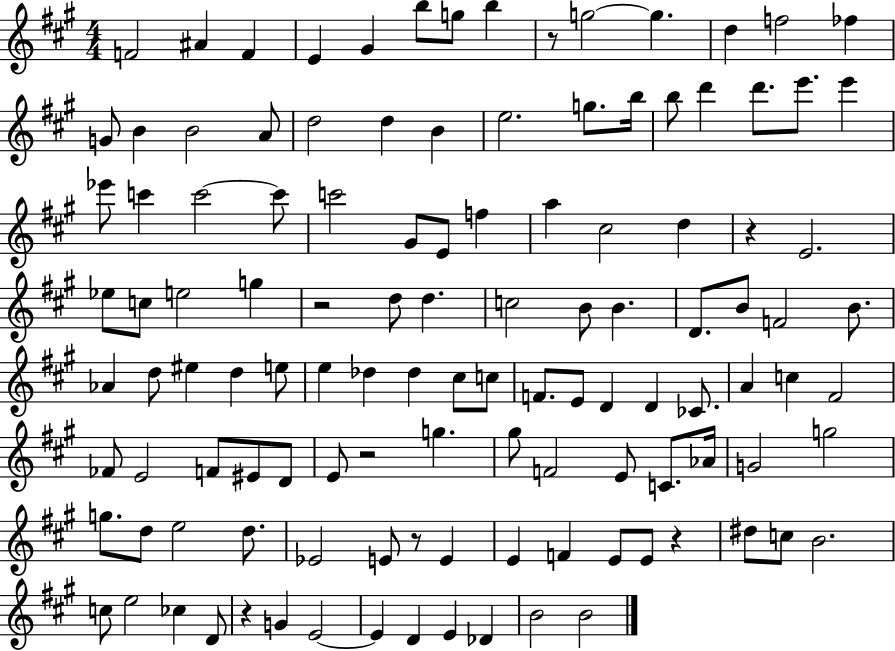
X:1
T:
M:4/4
L:1/8
K:A
=F4 ^A2 =F2 | E2 G2 b =g b2 | z =g4- =g3 | d2 =f4 _f2 |
=G B2 B4 A | d4 d2 B2 | e6 =g3/2 b/2 | b d'2 d'3/2 e'3/2 e'2 |
_e' =c'2 =c'4- =c' | =c'4 G E =f2 | a2 c4 d2 | z2 E6 |
_e =c =e4 =g2 | z4 d d3 | =c4 B B3 | D3/2 B =F4 B3/2 |
_A2 d ^e2 d2 =e | e2 _d2 _d2 c =c | =F3/2 E D2 D2 _C3/2 | A2 =c2 F4 |
_F E4 =F ^E D | E z4 =g3 | g =F4 E =C3/2 _A/2 | =G4 =g4 |
=g3/2 d e4 d3/2 | _E4 =E z =E2 | E2 =F2 E E z2 | ^d =c B6 |
=c e4 _c2 D | z2 =G2 E4- | E2 D2 E2 _D2 | B4 B4 |]